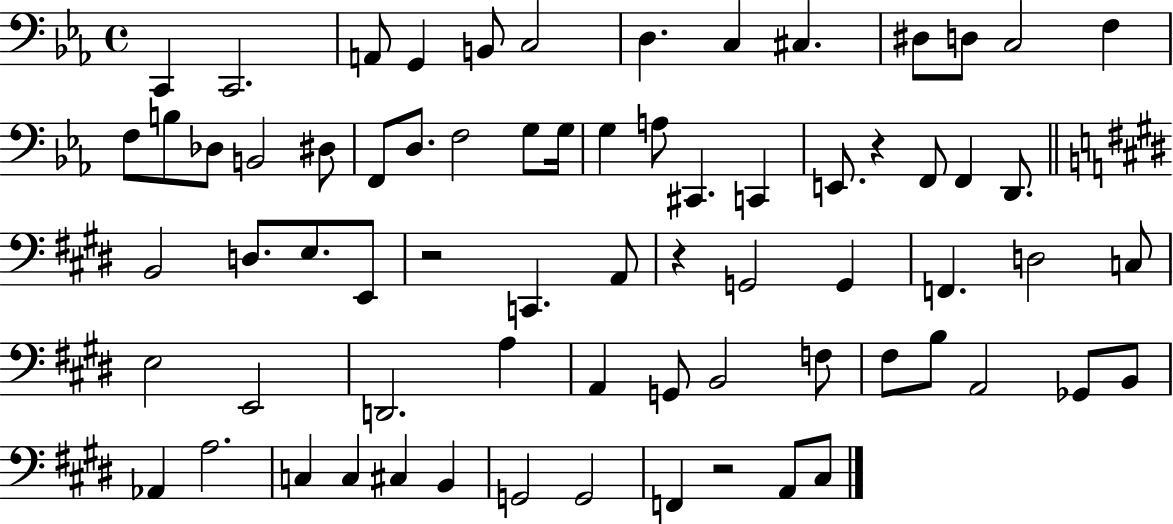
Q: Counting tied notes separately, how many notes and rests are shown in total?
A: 70